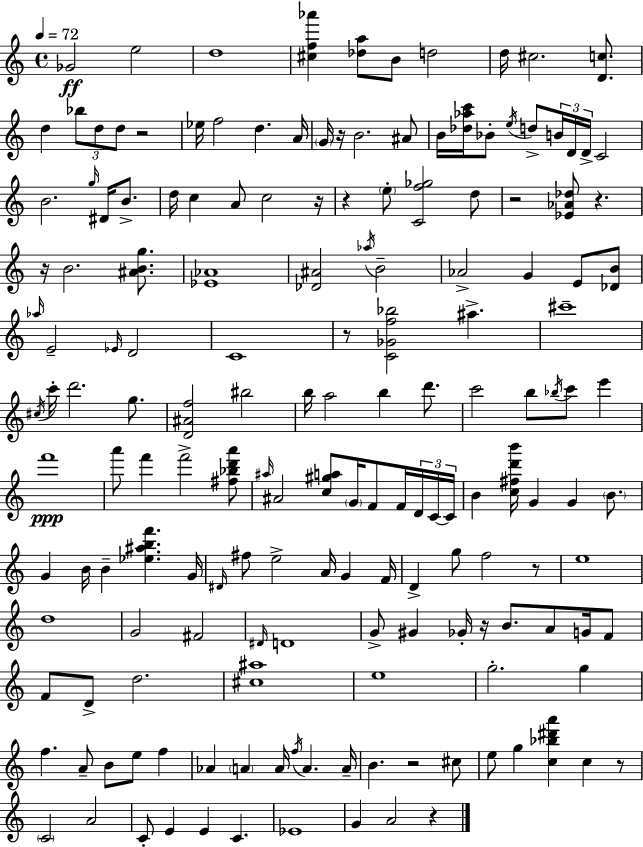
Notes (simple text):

Gb4/h E5/h D5/w [C#5,F5,Ab6]/q [Db5,A5]/e B4/e D5/h D5/s C#5/h. [D4,C5]/e. D5/q 3(Bb5/e D5/e D5/e) R/h Eb5/s F5/h D5/q. A4/s G4/s R/s B4/h. A#4/e B4/s [Db5,Ab5,C6]/s Bb4/e {E5/s} D5/e 3(B4/s D4/s D4/s) C4/h B4/h. {G5/s} D#4/s B4/e. D5/s C5/q A4/e C5/h R/s R/q E5/e [C4,F5,Gb5]/h D5/e R/h [Eb4,Ab4,Db5]/e R/q. R/s B4/h. [A#4,B4,G5]/e. [Eb4,Ab4]/w [Db4,A#4]/h {Ab5/s} B4/h Ab4/h G4/q E4/e [Db4,B4]/e {Ab5/s} E4/h {Eb4/s} D4/h C4/w R/e [C4,Gb4,F5,Bb5]/h A#5/q. C#6/w {C#5/s} C6/s D6/h. G5/e. [D4,A#4,F5]/h B#5/h B5/s A5/h B5/q D6/e. C6/h B5/e {Bb5/s} C6/e E6/q F6/w A6/e F6/q F6/h [F#5,Bb5,D6,A6]/e {A#5/s} A#4/h [C5,G#5,A5]/e G4/s F4/e F4/s 3(D4/s C4/s C4/s) B4/q [C5,F#5,D6,B6]/s G4/q G4/q B4/e. G4/q B4/s B4/q [Eb5,A#5,B5,F6]/q. G4/s {D#4/s} F#5/e E5/h A4/s G4/q F4/s D4/q G5/e F5/h R/e E5/w D5/w G4/h F#4/h {D#4/s} D4/w G4/e G#4/q Gb4/s R/s B4/e. A4/e G4/s F4/e F4/e D4/e D5/h. [C#5,A#5]/w E5/w G5/h. G5/q F5/q. A4/e B4/e E5/e F5/q Ab4/q A4/q A4/s {F5/s} A4/q. A4/s B4/q. R/h C#5/e E5/e G5/q [C5,Bb5,D#6,A6]/q C5/q R/e C4/h A4/h C4/e E4/q E4/q C4/q. Eb4/w G4/q A4/h R/q